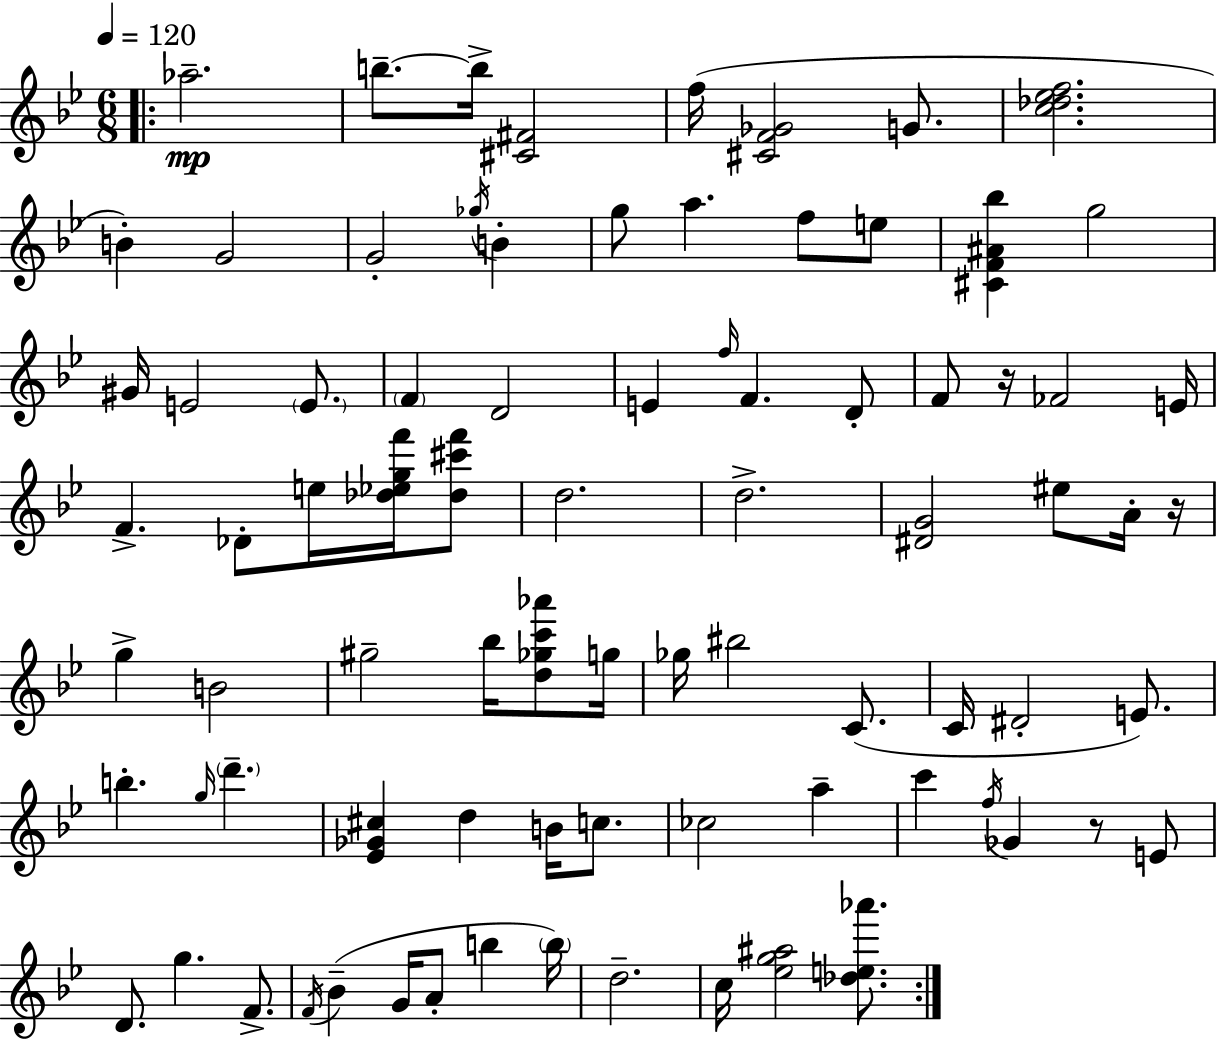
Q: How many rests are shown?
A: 3